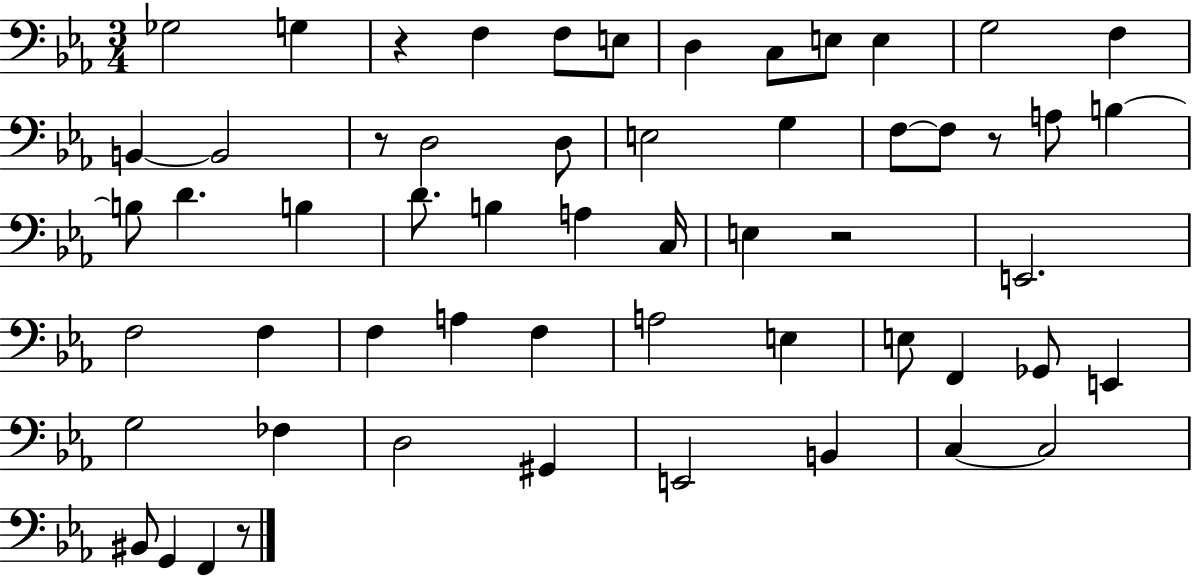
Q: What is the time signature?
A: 3/4